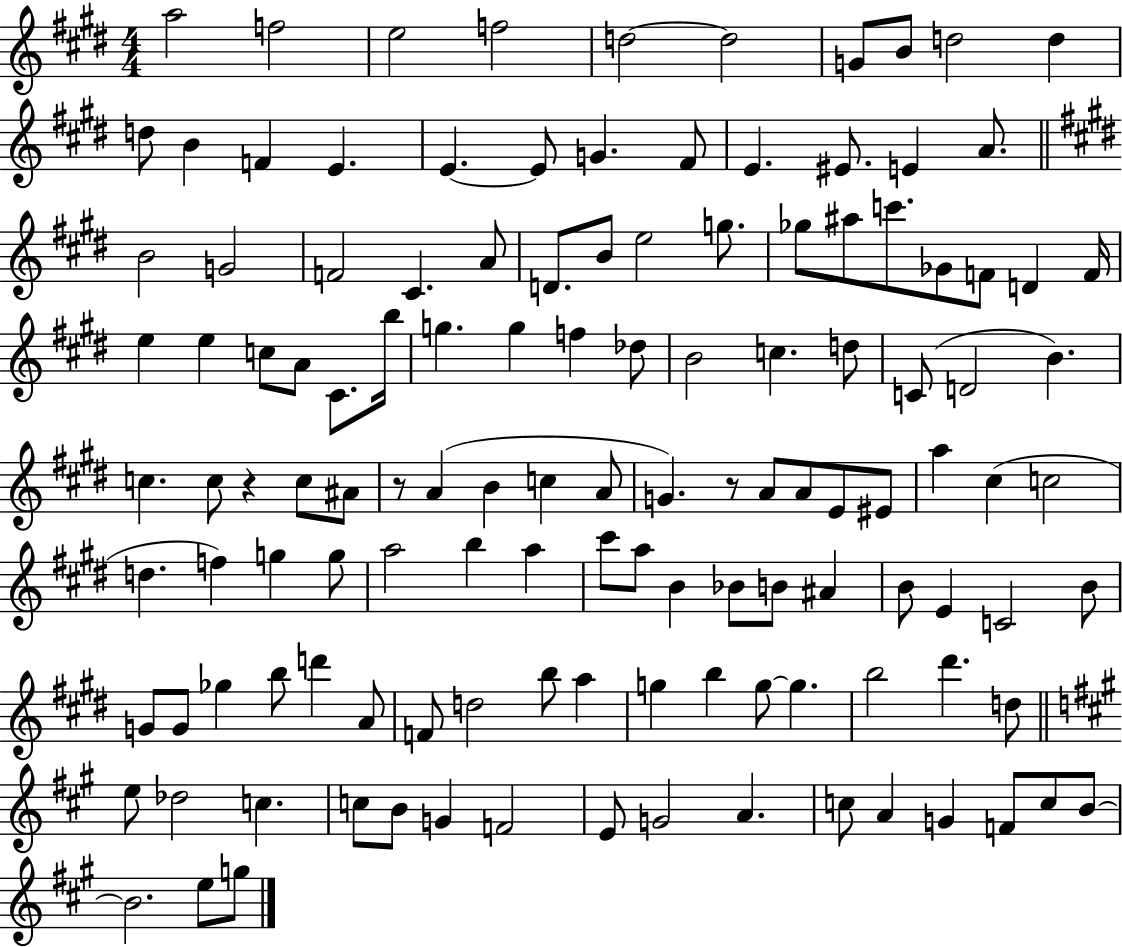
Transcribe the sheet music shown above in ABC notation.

X:1
T:
M:4/4
L:1/8
K:E
a4 =f4 | e4 =f4 | =d4- =d4 | =G B =d4 =d2 |
=d B2 =F2 E3 | E3- E =G3 F | E3 ^E3/2 =E2 A3/2 ||
K:E
B4 =G4 | =F4 C3 A | =D3/2 B e4 =g3/2 | _g ^a =c'3/2 _G =F =D2 =F/2 |
e2 e2 =c A ^C3/2 b/2 | =g3 =g2 =f2 _d | B4 =c3 =d | (=C =D4 B3) |
=c3 =c z2 =c ^A | z (A2 B2 =c2 A | =G3) z A A E ^E | a2 (c2 =c4 |
=d3 =f2) =g2 =g | a4 b2 a2 | c' a B2 _B =B ^A2 | B E2 =C4 B |
=G =G _g2 b =d'2 A | =F =d4 b a2 | =g2 b2 =g- =g3 | b4 d'3 =d ||
K:A
e _d4 =c3 | =c B =G2 =F4 | E =G4 A3 | =c A2 =G2 =F =c B- |
B6 e =g |]